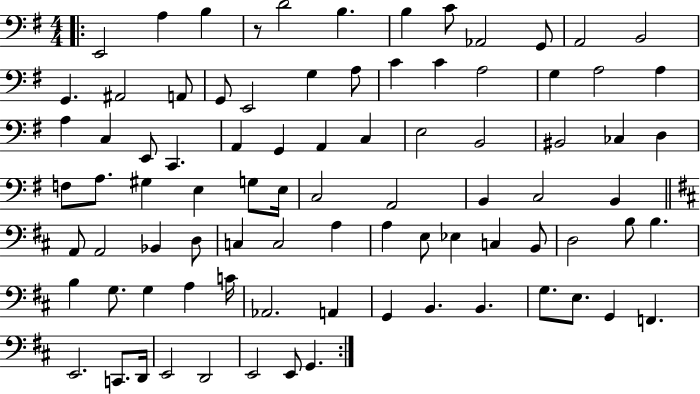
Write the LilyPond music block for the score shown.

{
  \clef bass
  \numericTimeSignature
  \time 4/4
  \key g \major
  \repeat volta 2 { \bar ".|:" e,2 a4 b4 | r8 d'2 b4. | b4 c'8 aes,2 g,8 | a,2 b,2 | \break g,4. ais,2 a,8 | g,8 e,2 g4 a8 | c'4 c'4 a2 | g4 a2 a4 | \break a4 c4 e,8 c,4. | a,4 g,4 a,4 c4 | e2 b,2 | bis,2 ces4 d4 | \break f8 a8. gis4 e4 g8 e16 | c2 a,2 | b,4 c2 b,4 | \bar "||" \break \key d \major a,8 a,2 bes,4 d8 | c4 c2 a4 | a4 e8 ees4 c4 b,8 | d2 b8 b4. | \break b4 g8. g4 a4 c'16 | aes,2. a,4 | g,4 b,4. b,4. | g8. e8. g,4 f,4. | \break e,2. c,8. d,16 | e,2 d,2 | e,2 e,8 g,4. | }
}